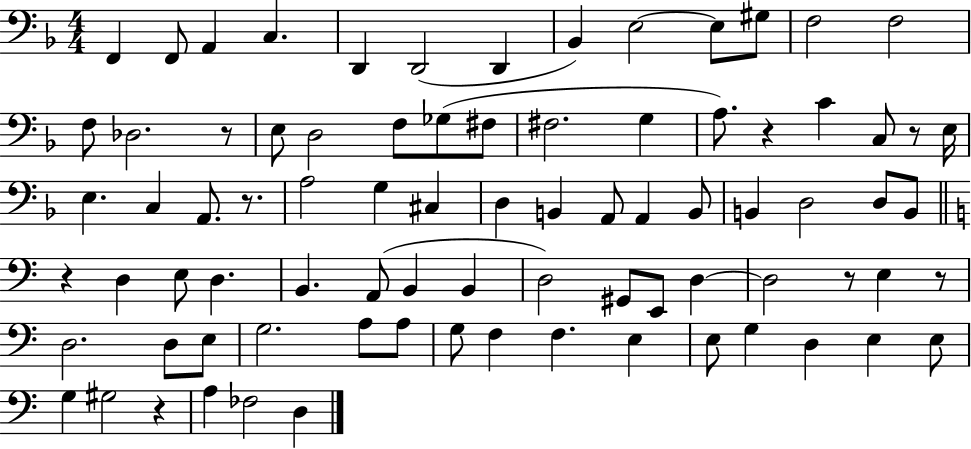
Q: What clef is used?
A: bass